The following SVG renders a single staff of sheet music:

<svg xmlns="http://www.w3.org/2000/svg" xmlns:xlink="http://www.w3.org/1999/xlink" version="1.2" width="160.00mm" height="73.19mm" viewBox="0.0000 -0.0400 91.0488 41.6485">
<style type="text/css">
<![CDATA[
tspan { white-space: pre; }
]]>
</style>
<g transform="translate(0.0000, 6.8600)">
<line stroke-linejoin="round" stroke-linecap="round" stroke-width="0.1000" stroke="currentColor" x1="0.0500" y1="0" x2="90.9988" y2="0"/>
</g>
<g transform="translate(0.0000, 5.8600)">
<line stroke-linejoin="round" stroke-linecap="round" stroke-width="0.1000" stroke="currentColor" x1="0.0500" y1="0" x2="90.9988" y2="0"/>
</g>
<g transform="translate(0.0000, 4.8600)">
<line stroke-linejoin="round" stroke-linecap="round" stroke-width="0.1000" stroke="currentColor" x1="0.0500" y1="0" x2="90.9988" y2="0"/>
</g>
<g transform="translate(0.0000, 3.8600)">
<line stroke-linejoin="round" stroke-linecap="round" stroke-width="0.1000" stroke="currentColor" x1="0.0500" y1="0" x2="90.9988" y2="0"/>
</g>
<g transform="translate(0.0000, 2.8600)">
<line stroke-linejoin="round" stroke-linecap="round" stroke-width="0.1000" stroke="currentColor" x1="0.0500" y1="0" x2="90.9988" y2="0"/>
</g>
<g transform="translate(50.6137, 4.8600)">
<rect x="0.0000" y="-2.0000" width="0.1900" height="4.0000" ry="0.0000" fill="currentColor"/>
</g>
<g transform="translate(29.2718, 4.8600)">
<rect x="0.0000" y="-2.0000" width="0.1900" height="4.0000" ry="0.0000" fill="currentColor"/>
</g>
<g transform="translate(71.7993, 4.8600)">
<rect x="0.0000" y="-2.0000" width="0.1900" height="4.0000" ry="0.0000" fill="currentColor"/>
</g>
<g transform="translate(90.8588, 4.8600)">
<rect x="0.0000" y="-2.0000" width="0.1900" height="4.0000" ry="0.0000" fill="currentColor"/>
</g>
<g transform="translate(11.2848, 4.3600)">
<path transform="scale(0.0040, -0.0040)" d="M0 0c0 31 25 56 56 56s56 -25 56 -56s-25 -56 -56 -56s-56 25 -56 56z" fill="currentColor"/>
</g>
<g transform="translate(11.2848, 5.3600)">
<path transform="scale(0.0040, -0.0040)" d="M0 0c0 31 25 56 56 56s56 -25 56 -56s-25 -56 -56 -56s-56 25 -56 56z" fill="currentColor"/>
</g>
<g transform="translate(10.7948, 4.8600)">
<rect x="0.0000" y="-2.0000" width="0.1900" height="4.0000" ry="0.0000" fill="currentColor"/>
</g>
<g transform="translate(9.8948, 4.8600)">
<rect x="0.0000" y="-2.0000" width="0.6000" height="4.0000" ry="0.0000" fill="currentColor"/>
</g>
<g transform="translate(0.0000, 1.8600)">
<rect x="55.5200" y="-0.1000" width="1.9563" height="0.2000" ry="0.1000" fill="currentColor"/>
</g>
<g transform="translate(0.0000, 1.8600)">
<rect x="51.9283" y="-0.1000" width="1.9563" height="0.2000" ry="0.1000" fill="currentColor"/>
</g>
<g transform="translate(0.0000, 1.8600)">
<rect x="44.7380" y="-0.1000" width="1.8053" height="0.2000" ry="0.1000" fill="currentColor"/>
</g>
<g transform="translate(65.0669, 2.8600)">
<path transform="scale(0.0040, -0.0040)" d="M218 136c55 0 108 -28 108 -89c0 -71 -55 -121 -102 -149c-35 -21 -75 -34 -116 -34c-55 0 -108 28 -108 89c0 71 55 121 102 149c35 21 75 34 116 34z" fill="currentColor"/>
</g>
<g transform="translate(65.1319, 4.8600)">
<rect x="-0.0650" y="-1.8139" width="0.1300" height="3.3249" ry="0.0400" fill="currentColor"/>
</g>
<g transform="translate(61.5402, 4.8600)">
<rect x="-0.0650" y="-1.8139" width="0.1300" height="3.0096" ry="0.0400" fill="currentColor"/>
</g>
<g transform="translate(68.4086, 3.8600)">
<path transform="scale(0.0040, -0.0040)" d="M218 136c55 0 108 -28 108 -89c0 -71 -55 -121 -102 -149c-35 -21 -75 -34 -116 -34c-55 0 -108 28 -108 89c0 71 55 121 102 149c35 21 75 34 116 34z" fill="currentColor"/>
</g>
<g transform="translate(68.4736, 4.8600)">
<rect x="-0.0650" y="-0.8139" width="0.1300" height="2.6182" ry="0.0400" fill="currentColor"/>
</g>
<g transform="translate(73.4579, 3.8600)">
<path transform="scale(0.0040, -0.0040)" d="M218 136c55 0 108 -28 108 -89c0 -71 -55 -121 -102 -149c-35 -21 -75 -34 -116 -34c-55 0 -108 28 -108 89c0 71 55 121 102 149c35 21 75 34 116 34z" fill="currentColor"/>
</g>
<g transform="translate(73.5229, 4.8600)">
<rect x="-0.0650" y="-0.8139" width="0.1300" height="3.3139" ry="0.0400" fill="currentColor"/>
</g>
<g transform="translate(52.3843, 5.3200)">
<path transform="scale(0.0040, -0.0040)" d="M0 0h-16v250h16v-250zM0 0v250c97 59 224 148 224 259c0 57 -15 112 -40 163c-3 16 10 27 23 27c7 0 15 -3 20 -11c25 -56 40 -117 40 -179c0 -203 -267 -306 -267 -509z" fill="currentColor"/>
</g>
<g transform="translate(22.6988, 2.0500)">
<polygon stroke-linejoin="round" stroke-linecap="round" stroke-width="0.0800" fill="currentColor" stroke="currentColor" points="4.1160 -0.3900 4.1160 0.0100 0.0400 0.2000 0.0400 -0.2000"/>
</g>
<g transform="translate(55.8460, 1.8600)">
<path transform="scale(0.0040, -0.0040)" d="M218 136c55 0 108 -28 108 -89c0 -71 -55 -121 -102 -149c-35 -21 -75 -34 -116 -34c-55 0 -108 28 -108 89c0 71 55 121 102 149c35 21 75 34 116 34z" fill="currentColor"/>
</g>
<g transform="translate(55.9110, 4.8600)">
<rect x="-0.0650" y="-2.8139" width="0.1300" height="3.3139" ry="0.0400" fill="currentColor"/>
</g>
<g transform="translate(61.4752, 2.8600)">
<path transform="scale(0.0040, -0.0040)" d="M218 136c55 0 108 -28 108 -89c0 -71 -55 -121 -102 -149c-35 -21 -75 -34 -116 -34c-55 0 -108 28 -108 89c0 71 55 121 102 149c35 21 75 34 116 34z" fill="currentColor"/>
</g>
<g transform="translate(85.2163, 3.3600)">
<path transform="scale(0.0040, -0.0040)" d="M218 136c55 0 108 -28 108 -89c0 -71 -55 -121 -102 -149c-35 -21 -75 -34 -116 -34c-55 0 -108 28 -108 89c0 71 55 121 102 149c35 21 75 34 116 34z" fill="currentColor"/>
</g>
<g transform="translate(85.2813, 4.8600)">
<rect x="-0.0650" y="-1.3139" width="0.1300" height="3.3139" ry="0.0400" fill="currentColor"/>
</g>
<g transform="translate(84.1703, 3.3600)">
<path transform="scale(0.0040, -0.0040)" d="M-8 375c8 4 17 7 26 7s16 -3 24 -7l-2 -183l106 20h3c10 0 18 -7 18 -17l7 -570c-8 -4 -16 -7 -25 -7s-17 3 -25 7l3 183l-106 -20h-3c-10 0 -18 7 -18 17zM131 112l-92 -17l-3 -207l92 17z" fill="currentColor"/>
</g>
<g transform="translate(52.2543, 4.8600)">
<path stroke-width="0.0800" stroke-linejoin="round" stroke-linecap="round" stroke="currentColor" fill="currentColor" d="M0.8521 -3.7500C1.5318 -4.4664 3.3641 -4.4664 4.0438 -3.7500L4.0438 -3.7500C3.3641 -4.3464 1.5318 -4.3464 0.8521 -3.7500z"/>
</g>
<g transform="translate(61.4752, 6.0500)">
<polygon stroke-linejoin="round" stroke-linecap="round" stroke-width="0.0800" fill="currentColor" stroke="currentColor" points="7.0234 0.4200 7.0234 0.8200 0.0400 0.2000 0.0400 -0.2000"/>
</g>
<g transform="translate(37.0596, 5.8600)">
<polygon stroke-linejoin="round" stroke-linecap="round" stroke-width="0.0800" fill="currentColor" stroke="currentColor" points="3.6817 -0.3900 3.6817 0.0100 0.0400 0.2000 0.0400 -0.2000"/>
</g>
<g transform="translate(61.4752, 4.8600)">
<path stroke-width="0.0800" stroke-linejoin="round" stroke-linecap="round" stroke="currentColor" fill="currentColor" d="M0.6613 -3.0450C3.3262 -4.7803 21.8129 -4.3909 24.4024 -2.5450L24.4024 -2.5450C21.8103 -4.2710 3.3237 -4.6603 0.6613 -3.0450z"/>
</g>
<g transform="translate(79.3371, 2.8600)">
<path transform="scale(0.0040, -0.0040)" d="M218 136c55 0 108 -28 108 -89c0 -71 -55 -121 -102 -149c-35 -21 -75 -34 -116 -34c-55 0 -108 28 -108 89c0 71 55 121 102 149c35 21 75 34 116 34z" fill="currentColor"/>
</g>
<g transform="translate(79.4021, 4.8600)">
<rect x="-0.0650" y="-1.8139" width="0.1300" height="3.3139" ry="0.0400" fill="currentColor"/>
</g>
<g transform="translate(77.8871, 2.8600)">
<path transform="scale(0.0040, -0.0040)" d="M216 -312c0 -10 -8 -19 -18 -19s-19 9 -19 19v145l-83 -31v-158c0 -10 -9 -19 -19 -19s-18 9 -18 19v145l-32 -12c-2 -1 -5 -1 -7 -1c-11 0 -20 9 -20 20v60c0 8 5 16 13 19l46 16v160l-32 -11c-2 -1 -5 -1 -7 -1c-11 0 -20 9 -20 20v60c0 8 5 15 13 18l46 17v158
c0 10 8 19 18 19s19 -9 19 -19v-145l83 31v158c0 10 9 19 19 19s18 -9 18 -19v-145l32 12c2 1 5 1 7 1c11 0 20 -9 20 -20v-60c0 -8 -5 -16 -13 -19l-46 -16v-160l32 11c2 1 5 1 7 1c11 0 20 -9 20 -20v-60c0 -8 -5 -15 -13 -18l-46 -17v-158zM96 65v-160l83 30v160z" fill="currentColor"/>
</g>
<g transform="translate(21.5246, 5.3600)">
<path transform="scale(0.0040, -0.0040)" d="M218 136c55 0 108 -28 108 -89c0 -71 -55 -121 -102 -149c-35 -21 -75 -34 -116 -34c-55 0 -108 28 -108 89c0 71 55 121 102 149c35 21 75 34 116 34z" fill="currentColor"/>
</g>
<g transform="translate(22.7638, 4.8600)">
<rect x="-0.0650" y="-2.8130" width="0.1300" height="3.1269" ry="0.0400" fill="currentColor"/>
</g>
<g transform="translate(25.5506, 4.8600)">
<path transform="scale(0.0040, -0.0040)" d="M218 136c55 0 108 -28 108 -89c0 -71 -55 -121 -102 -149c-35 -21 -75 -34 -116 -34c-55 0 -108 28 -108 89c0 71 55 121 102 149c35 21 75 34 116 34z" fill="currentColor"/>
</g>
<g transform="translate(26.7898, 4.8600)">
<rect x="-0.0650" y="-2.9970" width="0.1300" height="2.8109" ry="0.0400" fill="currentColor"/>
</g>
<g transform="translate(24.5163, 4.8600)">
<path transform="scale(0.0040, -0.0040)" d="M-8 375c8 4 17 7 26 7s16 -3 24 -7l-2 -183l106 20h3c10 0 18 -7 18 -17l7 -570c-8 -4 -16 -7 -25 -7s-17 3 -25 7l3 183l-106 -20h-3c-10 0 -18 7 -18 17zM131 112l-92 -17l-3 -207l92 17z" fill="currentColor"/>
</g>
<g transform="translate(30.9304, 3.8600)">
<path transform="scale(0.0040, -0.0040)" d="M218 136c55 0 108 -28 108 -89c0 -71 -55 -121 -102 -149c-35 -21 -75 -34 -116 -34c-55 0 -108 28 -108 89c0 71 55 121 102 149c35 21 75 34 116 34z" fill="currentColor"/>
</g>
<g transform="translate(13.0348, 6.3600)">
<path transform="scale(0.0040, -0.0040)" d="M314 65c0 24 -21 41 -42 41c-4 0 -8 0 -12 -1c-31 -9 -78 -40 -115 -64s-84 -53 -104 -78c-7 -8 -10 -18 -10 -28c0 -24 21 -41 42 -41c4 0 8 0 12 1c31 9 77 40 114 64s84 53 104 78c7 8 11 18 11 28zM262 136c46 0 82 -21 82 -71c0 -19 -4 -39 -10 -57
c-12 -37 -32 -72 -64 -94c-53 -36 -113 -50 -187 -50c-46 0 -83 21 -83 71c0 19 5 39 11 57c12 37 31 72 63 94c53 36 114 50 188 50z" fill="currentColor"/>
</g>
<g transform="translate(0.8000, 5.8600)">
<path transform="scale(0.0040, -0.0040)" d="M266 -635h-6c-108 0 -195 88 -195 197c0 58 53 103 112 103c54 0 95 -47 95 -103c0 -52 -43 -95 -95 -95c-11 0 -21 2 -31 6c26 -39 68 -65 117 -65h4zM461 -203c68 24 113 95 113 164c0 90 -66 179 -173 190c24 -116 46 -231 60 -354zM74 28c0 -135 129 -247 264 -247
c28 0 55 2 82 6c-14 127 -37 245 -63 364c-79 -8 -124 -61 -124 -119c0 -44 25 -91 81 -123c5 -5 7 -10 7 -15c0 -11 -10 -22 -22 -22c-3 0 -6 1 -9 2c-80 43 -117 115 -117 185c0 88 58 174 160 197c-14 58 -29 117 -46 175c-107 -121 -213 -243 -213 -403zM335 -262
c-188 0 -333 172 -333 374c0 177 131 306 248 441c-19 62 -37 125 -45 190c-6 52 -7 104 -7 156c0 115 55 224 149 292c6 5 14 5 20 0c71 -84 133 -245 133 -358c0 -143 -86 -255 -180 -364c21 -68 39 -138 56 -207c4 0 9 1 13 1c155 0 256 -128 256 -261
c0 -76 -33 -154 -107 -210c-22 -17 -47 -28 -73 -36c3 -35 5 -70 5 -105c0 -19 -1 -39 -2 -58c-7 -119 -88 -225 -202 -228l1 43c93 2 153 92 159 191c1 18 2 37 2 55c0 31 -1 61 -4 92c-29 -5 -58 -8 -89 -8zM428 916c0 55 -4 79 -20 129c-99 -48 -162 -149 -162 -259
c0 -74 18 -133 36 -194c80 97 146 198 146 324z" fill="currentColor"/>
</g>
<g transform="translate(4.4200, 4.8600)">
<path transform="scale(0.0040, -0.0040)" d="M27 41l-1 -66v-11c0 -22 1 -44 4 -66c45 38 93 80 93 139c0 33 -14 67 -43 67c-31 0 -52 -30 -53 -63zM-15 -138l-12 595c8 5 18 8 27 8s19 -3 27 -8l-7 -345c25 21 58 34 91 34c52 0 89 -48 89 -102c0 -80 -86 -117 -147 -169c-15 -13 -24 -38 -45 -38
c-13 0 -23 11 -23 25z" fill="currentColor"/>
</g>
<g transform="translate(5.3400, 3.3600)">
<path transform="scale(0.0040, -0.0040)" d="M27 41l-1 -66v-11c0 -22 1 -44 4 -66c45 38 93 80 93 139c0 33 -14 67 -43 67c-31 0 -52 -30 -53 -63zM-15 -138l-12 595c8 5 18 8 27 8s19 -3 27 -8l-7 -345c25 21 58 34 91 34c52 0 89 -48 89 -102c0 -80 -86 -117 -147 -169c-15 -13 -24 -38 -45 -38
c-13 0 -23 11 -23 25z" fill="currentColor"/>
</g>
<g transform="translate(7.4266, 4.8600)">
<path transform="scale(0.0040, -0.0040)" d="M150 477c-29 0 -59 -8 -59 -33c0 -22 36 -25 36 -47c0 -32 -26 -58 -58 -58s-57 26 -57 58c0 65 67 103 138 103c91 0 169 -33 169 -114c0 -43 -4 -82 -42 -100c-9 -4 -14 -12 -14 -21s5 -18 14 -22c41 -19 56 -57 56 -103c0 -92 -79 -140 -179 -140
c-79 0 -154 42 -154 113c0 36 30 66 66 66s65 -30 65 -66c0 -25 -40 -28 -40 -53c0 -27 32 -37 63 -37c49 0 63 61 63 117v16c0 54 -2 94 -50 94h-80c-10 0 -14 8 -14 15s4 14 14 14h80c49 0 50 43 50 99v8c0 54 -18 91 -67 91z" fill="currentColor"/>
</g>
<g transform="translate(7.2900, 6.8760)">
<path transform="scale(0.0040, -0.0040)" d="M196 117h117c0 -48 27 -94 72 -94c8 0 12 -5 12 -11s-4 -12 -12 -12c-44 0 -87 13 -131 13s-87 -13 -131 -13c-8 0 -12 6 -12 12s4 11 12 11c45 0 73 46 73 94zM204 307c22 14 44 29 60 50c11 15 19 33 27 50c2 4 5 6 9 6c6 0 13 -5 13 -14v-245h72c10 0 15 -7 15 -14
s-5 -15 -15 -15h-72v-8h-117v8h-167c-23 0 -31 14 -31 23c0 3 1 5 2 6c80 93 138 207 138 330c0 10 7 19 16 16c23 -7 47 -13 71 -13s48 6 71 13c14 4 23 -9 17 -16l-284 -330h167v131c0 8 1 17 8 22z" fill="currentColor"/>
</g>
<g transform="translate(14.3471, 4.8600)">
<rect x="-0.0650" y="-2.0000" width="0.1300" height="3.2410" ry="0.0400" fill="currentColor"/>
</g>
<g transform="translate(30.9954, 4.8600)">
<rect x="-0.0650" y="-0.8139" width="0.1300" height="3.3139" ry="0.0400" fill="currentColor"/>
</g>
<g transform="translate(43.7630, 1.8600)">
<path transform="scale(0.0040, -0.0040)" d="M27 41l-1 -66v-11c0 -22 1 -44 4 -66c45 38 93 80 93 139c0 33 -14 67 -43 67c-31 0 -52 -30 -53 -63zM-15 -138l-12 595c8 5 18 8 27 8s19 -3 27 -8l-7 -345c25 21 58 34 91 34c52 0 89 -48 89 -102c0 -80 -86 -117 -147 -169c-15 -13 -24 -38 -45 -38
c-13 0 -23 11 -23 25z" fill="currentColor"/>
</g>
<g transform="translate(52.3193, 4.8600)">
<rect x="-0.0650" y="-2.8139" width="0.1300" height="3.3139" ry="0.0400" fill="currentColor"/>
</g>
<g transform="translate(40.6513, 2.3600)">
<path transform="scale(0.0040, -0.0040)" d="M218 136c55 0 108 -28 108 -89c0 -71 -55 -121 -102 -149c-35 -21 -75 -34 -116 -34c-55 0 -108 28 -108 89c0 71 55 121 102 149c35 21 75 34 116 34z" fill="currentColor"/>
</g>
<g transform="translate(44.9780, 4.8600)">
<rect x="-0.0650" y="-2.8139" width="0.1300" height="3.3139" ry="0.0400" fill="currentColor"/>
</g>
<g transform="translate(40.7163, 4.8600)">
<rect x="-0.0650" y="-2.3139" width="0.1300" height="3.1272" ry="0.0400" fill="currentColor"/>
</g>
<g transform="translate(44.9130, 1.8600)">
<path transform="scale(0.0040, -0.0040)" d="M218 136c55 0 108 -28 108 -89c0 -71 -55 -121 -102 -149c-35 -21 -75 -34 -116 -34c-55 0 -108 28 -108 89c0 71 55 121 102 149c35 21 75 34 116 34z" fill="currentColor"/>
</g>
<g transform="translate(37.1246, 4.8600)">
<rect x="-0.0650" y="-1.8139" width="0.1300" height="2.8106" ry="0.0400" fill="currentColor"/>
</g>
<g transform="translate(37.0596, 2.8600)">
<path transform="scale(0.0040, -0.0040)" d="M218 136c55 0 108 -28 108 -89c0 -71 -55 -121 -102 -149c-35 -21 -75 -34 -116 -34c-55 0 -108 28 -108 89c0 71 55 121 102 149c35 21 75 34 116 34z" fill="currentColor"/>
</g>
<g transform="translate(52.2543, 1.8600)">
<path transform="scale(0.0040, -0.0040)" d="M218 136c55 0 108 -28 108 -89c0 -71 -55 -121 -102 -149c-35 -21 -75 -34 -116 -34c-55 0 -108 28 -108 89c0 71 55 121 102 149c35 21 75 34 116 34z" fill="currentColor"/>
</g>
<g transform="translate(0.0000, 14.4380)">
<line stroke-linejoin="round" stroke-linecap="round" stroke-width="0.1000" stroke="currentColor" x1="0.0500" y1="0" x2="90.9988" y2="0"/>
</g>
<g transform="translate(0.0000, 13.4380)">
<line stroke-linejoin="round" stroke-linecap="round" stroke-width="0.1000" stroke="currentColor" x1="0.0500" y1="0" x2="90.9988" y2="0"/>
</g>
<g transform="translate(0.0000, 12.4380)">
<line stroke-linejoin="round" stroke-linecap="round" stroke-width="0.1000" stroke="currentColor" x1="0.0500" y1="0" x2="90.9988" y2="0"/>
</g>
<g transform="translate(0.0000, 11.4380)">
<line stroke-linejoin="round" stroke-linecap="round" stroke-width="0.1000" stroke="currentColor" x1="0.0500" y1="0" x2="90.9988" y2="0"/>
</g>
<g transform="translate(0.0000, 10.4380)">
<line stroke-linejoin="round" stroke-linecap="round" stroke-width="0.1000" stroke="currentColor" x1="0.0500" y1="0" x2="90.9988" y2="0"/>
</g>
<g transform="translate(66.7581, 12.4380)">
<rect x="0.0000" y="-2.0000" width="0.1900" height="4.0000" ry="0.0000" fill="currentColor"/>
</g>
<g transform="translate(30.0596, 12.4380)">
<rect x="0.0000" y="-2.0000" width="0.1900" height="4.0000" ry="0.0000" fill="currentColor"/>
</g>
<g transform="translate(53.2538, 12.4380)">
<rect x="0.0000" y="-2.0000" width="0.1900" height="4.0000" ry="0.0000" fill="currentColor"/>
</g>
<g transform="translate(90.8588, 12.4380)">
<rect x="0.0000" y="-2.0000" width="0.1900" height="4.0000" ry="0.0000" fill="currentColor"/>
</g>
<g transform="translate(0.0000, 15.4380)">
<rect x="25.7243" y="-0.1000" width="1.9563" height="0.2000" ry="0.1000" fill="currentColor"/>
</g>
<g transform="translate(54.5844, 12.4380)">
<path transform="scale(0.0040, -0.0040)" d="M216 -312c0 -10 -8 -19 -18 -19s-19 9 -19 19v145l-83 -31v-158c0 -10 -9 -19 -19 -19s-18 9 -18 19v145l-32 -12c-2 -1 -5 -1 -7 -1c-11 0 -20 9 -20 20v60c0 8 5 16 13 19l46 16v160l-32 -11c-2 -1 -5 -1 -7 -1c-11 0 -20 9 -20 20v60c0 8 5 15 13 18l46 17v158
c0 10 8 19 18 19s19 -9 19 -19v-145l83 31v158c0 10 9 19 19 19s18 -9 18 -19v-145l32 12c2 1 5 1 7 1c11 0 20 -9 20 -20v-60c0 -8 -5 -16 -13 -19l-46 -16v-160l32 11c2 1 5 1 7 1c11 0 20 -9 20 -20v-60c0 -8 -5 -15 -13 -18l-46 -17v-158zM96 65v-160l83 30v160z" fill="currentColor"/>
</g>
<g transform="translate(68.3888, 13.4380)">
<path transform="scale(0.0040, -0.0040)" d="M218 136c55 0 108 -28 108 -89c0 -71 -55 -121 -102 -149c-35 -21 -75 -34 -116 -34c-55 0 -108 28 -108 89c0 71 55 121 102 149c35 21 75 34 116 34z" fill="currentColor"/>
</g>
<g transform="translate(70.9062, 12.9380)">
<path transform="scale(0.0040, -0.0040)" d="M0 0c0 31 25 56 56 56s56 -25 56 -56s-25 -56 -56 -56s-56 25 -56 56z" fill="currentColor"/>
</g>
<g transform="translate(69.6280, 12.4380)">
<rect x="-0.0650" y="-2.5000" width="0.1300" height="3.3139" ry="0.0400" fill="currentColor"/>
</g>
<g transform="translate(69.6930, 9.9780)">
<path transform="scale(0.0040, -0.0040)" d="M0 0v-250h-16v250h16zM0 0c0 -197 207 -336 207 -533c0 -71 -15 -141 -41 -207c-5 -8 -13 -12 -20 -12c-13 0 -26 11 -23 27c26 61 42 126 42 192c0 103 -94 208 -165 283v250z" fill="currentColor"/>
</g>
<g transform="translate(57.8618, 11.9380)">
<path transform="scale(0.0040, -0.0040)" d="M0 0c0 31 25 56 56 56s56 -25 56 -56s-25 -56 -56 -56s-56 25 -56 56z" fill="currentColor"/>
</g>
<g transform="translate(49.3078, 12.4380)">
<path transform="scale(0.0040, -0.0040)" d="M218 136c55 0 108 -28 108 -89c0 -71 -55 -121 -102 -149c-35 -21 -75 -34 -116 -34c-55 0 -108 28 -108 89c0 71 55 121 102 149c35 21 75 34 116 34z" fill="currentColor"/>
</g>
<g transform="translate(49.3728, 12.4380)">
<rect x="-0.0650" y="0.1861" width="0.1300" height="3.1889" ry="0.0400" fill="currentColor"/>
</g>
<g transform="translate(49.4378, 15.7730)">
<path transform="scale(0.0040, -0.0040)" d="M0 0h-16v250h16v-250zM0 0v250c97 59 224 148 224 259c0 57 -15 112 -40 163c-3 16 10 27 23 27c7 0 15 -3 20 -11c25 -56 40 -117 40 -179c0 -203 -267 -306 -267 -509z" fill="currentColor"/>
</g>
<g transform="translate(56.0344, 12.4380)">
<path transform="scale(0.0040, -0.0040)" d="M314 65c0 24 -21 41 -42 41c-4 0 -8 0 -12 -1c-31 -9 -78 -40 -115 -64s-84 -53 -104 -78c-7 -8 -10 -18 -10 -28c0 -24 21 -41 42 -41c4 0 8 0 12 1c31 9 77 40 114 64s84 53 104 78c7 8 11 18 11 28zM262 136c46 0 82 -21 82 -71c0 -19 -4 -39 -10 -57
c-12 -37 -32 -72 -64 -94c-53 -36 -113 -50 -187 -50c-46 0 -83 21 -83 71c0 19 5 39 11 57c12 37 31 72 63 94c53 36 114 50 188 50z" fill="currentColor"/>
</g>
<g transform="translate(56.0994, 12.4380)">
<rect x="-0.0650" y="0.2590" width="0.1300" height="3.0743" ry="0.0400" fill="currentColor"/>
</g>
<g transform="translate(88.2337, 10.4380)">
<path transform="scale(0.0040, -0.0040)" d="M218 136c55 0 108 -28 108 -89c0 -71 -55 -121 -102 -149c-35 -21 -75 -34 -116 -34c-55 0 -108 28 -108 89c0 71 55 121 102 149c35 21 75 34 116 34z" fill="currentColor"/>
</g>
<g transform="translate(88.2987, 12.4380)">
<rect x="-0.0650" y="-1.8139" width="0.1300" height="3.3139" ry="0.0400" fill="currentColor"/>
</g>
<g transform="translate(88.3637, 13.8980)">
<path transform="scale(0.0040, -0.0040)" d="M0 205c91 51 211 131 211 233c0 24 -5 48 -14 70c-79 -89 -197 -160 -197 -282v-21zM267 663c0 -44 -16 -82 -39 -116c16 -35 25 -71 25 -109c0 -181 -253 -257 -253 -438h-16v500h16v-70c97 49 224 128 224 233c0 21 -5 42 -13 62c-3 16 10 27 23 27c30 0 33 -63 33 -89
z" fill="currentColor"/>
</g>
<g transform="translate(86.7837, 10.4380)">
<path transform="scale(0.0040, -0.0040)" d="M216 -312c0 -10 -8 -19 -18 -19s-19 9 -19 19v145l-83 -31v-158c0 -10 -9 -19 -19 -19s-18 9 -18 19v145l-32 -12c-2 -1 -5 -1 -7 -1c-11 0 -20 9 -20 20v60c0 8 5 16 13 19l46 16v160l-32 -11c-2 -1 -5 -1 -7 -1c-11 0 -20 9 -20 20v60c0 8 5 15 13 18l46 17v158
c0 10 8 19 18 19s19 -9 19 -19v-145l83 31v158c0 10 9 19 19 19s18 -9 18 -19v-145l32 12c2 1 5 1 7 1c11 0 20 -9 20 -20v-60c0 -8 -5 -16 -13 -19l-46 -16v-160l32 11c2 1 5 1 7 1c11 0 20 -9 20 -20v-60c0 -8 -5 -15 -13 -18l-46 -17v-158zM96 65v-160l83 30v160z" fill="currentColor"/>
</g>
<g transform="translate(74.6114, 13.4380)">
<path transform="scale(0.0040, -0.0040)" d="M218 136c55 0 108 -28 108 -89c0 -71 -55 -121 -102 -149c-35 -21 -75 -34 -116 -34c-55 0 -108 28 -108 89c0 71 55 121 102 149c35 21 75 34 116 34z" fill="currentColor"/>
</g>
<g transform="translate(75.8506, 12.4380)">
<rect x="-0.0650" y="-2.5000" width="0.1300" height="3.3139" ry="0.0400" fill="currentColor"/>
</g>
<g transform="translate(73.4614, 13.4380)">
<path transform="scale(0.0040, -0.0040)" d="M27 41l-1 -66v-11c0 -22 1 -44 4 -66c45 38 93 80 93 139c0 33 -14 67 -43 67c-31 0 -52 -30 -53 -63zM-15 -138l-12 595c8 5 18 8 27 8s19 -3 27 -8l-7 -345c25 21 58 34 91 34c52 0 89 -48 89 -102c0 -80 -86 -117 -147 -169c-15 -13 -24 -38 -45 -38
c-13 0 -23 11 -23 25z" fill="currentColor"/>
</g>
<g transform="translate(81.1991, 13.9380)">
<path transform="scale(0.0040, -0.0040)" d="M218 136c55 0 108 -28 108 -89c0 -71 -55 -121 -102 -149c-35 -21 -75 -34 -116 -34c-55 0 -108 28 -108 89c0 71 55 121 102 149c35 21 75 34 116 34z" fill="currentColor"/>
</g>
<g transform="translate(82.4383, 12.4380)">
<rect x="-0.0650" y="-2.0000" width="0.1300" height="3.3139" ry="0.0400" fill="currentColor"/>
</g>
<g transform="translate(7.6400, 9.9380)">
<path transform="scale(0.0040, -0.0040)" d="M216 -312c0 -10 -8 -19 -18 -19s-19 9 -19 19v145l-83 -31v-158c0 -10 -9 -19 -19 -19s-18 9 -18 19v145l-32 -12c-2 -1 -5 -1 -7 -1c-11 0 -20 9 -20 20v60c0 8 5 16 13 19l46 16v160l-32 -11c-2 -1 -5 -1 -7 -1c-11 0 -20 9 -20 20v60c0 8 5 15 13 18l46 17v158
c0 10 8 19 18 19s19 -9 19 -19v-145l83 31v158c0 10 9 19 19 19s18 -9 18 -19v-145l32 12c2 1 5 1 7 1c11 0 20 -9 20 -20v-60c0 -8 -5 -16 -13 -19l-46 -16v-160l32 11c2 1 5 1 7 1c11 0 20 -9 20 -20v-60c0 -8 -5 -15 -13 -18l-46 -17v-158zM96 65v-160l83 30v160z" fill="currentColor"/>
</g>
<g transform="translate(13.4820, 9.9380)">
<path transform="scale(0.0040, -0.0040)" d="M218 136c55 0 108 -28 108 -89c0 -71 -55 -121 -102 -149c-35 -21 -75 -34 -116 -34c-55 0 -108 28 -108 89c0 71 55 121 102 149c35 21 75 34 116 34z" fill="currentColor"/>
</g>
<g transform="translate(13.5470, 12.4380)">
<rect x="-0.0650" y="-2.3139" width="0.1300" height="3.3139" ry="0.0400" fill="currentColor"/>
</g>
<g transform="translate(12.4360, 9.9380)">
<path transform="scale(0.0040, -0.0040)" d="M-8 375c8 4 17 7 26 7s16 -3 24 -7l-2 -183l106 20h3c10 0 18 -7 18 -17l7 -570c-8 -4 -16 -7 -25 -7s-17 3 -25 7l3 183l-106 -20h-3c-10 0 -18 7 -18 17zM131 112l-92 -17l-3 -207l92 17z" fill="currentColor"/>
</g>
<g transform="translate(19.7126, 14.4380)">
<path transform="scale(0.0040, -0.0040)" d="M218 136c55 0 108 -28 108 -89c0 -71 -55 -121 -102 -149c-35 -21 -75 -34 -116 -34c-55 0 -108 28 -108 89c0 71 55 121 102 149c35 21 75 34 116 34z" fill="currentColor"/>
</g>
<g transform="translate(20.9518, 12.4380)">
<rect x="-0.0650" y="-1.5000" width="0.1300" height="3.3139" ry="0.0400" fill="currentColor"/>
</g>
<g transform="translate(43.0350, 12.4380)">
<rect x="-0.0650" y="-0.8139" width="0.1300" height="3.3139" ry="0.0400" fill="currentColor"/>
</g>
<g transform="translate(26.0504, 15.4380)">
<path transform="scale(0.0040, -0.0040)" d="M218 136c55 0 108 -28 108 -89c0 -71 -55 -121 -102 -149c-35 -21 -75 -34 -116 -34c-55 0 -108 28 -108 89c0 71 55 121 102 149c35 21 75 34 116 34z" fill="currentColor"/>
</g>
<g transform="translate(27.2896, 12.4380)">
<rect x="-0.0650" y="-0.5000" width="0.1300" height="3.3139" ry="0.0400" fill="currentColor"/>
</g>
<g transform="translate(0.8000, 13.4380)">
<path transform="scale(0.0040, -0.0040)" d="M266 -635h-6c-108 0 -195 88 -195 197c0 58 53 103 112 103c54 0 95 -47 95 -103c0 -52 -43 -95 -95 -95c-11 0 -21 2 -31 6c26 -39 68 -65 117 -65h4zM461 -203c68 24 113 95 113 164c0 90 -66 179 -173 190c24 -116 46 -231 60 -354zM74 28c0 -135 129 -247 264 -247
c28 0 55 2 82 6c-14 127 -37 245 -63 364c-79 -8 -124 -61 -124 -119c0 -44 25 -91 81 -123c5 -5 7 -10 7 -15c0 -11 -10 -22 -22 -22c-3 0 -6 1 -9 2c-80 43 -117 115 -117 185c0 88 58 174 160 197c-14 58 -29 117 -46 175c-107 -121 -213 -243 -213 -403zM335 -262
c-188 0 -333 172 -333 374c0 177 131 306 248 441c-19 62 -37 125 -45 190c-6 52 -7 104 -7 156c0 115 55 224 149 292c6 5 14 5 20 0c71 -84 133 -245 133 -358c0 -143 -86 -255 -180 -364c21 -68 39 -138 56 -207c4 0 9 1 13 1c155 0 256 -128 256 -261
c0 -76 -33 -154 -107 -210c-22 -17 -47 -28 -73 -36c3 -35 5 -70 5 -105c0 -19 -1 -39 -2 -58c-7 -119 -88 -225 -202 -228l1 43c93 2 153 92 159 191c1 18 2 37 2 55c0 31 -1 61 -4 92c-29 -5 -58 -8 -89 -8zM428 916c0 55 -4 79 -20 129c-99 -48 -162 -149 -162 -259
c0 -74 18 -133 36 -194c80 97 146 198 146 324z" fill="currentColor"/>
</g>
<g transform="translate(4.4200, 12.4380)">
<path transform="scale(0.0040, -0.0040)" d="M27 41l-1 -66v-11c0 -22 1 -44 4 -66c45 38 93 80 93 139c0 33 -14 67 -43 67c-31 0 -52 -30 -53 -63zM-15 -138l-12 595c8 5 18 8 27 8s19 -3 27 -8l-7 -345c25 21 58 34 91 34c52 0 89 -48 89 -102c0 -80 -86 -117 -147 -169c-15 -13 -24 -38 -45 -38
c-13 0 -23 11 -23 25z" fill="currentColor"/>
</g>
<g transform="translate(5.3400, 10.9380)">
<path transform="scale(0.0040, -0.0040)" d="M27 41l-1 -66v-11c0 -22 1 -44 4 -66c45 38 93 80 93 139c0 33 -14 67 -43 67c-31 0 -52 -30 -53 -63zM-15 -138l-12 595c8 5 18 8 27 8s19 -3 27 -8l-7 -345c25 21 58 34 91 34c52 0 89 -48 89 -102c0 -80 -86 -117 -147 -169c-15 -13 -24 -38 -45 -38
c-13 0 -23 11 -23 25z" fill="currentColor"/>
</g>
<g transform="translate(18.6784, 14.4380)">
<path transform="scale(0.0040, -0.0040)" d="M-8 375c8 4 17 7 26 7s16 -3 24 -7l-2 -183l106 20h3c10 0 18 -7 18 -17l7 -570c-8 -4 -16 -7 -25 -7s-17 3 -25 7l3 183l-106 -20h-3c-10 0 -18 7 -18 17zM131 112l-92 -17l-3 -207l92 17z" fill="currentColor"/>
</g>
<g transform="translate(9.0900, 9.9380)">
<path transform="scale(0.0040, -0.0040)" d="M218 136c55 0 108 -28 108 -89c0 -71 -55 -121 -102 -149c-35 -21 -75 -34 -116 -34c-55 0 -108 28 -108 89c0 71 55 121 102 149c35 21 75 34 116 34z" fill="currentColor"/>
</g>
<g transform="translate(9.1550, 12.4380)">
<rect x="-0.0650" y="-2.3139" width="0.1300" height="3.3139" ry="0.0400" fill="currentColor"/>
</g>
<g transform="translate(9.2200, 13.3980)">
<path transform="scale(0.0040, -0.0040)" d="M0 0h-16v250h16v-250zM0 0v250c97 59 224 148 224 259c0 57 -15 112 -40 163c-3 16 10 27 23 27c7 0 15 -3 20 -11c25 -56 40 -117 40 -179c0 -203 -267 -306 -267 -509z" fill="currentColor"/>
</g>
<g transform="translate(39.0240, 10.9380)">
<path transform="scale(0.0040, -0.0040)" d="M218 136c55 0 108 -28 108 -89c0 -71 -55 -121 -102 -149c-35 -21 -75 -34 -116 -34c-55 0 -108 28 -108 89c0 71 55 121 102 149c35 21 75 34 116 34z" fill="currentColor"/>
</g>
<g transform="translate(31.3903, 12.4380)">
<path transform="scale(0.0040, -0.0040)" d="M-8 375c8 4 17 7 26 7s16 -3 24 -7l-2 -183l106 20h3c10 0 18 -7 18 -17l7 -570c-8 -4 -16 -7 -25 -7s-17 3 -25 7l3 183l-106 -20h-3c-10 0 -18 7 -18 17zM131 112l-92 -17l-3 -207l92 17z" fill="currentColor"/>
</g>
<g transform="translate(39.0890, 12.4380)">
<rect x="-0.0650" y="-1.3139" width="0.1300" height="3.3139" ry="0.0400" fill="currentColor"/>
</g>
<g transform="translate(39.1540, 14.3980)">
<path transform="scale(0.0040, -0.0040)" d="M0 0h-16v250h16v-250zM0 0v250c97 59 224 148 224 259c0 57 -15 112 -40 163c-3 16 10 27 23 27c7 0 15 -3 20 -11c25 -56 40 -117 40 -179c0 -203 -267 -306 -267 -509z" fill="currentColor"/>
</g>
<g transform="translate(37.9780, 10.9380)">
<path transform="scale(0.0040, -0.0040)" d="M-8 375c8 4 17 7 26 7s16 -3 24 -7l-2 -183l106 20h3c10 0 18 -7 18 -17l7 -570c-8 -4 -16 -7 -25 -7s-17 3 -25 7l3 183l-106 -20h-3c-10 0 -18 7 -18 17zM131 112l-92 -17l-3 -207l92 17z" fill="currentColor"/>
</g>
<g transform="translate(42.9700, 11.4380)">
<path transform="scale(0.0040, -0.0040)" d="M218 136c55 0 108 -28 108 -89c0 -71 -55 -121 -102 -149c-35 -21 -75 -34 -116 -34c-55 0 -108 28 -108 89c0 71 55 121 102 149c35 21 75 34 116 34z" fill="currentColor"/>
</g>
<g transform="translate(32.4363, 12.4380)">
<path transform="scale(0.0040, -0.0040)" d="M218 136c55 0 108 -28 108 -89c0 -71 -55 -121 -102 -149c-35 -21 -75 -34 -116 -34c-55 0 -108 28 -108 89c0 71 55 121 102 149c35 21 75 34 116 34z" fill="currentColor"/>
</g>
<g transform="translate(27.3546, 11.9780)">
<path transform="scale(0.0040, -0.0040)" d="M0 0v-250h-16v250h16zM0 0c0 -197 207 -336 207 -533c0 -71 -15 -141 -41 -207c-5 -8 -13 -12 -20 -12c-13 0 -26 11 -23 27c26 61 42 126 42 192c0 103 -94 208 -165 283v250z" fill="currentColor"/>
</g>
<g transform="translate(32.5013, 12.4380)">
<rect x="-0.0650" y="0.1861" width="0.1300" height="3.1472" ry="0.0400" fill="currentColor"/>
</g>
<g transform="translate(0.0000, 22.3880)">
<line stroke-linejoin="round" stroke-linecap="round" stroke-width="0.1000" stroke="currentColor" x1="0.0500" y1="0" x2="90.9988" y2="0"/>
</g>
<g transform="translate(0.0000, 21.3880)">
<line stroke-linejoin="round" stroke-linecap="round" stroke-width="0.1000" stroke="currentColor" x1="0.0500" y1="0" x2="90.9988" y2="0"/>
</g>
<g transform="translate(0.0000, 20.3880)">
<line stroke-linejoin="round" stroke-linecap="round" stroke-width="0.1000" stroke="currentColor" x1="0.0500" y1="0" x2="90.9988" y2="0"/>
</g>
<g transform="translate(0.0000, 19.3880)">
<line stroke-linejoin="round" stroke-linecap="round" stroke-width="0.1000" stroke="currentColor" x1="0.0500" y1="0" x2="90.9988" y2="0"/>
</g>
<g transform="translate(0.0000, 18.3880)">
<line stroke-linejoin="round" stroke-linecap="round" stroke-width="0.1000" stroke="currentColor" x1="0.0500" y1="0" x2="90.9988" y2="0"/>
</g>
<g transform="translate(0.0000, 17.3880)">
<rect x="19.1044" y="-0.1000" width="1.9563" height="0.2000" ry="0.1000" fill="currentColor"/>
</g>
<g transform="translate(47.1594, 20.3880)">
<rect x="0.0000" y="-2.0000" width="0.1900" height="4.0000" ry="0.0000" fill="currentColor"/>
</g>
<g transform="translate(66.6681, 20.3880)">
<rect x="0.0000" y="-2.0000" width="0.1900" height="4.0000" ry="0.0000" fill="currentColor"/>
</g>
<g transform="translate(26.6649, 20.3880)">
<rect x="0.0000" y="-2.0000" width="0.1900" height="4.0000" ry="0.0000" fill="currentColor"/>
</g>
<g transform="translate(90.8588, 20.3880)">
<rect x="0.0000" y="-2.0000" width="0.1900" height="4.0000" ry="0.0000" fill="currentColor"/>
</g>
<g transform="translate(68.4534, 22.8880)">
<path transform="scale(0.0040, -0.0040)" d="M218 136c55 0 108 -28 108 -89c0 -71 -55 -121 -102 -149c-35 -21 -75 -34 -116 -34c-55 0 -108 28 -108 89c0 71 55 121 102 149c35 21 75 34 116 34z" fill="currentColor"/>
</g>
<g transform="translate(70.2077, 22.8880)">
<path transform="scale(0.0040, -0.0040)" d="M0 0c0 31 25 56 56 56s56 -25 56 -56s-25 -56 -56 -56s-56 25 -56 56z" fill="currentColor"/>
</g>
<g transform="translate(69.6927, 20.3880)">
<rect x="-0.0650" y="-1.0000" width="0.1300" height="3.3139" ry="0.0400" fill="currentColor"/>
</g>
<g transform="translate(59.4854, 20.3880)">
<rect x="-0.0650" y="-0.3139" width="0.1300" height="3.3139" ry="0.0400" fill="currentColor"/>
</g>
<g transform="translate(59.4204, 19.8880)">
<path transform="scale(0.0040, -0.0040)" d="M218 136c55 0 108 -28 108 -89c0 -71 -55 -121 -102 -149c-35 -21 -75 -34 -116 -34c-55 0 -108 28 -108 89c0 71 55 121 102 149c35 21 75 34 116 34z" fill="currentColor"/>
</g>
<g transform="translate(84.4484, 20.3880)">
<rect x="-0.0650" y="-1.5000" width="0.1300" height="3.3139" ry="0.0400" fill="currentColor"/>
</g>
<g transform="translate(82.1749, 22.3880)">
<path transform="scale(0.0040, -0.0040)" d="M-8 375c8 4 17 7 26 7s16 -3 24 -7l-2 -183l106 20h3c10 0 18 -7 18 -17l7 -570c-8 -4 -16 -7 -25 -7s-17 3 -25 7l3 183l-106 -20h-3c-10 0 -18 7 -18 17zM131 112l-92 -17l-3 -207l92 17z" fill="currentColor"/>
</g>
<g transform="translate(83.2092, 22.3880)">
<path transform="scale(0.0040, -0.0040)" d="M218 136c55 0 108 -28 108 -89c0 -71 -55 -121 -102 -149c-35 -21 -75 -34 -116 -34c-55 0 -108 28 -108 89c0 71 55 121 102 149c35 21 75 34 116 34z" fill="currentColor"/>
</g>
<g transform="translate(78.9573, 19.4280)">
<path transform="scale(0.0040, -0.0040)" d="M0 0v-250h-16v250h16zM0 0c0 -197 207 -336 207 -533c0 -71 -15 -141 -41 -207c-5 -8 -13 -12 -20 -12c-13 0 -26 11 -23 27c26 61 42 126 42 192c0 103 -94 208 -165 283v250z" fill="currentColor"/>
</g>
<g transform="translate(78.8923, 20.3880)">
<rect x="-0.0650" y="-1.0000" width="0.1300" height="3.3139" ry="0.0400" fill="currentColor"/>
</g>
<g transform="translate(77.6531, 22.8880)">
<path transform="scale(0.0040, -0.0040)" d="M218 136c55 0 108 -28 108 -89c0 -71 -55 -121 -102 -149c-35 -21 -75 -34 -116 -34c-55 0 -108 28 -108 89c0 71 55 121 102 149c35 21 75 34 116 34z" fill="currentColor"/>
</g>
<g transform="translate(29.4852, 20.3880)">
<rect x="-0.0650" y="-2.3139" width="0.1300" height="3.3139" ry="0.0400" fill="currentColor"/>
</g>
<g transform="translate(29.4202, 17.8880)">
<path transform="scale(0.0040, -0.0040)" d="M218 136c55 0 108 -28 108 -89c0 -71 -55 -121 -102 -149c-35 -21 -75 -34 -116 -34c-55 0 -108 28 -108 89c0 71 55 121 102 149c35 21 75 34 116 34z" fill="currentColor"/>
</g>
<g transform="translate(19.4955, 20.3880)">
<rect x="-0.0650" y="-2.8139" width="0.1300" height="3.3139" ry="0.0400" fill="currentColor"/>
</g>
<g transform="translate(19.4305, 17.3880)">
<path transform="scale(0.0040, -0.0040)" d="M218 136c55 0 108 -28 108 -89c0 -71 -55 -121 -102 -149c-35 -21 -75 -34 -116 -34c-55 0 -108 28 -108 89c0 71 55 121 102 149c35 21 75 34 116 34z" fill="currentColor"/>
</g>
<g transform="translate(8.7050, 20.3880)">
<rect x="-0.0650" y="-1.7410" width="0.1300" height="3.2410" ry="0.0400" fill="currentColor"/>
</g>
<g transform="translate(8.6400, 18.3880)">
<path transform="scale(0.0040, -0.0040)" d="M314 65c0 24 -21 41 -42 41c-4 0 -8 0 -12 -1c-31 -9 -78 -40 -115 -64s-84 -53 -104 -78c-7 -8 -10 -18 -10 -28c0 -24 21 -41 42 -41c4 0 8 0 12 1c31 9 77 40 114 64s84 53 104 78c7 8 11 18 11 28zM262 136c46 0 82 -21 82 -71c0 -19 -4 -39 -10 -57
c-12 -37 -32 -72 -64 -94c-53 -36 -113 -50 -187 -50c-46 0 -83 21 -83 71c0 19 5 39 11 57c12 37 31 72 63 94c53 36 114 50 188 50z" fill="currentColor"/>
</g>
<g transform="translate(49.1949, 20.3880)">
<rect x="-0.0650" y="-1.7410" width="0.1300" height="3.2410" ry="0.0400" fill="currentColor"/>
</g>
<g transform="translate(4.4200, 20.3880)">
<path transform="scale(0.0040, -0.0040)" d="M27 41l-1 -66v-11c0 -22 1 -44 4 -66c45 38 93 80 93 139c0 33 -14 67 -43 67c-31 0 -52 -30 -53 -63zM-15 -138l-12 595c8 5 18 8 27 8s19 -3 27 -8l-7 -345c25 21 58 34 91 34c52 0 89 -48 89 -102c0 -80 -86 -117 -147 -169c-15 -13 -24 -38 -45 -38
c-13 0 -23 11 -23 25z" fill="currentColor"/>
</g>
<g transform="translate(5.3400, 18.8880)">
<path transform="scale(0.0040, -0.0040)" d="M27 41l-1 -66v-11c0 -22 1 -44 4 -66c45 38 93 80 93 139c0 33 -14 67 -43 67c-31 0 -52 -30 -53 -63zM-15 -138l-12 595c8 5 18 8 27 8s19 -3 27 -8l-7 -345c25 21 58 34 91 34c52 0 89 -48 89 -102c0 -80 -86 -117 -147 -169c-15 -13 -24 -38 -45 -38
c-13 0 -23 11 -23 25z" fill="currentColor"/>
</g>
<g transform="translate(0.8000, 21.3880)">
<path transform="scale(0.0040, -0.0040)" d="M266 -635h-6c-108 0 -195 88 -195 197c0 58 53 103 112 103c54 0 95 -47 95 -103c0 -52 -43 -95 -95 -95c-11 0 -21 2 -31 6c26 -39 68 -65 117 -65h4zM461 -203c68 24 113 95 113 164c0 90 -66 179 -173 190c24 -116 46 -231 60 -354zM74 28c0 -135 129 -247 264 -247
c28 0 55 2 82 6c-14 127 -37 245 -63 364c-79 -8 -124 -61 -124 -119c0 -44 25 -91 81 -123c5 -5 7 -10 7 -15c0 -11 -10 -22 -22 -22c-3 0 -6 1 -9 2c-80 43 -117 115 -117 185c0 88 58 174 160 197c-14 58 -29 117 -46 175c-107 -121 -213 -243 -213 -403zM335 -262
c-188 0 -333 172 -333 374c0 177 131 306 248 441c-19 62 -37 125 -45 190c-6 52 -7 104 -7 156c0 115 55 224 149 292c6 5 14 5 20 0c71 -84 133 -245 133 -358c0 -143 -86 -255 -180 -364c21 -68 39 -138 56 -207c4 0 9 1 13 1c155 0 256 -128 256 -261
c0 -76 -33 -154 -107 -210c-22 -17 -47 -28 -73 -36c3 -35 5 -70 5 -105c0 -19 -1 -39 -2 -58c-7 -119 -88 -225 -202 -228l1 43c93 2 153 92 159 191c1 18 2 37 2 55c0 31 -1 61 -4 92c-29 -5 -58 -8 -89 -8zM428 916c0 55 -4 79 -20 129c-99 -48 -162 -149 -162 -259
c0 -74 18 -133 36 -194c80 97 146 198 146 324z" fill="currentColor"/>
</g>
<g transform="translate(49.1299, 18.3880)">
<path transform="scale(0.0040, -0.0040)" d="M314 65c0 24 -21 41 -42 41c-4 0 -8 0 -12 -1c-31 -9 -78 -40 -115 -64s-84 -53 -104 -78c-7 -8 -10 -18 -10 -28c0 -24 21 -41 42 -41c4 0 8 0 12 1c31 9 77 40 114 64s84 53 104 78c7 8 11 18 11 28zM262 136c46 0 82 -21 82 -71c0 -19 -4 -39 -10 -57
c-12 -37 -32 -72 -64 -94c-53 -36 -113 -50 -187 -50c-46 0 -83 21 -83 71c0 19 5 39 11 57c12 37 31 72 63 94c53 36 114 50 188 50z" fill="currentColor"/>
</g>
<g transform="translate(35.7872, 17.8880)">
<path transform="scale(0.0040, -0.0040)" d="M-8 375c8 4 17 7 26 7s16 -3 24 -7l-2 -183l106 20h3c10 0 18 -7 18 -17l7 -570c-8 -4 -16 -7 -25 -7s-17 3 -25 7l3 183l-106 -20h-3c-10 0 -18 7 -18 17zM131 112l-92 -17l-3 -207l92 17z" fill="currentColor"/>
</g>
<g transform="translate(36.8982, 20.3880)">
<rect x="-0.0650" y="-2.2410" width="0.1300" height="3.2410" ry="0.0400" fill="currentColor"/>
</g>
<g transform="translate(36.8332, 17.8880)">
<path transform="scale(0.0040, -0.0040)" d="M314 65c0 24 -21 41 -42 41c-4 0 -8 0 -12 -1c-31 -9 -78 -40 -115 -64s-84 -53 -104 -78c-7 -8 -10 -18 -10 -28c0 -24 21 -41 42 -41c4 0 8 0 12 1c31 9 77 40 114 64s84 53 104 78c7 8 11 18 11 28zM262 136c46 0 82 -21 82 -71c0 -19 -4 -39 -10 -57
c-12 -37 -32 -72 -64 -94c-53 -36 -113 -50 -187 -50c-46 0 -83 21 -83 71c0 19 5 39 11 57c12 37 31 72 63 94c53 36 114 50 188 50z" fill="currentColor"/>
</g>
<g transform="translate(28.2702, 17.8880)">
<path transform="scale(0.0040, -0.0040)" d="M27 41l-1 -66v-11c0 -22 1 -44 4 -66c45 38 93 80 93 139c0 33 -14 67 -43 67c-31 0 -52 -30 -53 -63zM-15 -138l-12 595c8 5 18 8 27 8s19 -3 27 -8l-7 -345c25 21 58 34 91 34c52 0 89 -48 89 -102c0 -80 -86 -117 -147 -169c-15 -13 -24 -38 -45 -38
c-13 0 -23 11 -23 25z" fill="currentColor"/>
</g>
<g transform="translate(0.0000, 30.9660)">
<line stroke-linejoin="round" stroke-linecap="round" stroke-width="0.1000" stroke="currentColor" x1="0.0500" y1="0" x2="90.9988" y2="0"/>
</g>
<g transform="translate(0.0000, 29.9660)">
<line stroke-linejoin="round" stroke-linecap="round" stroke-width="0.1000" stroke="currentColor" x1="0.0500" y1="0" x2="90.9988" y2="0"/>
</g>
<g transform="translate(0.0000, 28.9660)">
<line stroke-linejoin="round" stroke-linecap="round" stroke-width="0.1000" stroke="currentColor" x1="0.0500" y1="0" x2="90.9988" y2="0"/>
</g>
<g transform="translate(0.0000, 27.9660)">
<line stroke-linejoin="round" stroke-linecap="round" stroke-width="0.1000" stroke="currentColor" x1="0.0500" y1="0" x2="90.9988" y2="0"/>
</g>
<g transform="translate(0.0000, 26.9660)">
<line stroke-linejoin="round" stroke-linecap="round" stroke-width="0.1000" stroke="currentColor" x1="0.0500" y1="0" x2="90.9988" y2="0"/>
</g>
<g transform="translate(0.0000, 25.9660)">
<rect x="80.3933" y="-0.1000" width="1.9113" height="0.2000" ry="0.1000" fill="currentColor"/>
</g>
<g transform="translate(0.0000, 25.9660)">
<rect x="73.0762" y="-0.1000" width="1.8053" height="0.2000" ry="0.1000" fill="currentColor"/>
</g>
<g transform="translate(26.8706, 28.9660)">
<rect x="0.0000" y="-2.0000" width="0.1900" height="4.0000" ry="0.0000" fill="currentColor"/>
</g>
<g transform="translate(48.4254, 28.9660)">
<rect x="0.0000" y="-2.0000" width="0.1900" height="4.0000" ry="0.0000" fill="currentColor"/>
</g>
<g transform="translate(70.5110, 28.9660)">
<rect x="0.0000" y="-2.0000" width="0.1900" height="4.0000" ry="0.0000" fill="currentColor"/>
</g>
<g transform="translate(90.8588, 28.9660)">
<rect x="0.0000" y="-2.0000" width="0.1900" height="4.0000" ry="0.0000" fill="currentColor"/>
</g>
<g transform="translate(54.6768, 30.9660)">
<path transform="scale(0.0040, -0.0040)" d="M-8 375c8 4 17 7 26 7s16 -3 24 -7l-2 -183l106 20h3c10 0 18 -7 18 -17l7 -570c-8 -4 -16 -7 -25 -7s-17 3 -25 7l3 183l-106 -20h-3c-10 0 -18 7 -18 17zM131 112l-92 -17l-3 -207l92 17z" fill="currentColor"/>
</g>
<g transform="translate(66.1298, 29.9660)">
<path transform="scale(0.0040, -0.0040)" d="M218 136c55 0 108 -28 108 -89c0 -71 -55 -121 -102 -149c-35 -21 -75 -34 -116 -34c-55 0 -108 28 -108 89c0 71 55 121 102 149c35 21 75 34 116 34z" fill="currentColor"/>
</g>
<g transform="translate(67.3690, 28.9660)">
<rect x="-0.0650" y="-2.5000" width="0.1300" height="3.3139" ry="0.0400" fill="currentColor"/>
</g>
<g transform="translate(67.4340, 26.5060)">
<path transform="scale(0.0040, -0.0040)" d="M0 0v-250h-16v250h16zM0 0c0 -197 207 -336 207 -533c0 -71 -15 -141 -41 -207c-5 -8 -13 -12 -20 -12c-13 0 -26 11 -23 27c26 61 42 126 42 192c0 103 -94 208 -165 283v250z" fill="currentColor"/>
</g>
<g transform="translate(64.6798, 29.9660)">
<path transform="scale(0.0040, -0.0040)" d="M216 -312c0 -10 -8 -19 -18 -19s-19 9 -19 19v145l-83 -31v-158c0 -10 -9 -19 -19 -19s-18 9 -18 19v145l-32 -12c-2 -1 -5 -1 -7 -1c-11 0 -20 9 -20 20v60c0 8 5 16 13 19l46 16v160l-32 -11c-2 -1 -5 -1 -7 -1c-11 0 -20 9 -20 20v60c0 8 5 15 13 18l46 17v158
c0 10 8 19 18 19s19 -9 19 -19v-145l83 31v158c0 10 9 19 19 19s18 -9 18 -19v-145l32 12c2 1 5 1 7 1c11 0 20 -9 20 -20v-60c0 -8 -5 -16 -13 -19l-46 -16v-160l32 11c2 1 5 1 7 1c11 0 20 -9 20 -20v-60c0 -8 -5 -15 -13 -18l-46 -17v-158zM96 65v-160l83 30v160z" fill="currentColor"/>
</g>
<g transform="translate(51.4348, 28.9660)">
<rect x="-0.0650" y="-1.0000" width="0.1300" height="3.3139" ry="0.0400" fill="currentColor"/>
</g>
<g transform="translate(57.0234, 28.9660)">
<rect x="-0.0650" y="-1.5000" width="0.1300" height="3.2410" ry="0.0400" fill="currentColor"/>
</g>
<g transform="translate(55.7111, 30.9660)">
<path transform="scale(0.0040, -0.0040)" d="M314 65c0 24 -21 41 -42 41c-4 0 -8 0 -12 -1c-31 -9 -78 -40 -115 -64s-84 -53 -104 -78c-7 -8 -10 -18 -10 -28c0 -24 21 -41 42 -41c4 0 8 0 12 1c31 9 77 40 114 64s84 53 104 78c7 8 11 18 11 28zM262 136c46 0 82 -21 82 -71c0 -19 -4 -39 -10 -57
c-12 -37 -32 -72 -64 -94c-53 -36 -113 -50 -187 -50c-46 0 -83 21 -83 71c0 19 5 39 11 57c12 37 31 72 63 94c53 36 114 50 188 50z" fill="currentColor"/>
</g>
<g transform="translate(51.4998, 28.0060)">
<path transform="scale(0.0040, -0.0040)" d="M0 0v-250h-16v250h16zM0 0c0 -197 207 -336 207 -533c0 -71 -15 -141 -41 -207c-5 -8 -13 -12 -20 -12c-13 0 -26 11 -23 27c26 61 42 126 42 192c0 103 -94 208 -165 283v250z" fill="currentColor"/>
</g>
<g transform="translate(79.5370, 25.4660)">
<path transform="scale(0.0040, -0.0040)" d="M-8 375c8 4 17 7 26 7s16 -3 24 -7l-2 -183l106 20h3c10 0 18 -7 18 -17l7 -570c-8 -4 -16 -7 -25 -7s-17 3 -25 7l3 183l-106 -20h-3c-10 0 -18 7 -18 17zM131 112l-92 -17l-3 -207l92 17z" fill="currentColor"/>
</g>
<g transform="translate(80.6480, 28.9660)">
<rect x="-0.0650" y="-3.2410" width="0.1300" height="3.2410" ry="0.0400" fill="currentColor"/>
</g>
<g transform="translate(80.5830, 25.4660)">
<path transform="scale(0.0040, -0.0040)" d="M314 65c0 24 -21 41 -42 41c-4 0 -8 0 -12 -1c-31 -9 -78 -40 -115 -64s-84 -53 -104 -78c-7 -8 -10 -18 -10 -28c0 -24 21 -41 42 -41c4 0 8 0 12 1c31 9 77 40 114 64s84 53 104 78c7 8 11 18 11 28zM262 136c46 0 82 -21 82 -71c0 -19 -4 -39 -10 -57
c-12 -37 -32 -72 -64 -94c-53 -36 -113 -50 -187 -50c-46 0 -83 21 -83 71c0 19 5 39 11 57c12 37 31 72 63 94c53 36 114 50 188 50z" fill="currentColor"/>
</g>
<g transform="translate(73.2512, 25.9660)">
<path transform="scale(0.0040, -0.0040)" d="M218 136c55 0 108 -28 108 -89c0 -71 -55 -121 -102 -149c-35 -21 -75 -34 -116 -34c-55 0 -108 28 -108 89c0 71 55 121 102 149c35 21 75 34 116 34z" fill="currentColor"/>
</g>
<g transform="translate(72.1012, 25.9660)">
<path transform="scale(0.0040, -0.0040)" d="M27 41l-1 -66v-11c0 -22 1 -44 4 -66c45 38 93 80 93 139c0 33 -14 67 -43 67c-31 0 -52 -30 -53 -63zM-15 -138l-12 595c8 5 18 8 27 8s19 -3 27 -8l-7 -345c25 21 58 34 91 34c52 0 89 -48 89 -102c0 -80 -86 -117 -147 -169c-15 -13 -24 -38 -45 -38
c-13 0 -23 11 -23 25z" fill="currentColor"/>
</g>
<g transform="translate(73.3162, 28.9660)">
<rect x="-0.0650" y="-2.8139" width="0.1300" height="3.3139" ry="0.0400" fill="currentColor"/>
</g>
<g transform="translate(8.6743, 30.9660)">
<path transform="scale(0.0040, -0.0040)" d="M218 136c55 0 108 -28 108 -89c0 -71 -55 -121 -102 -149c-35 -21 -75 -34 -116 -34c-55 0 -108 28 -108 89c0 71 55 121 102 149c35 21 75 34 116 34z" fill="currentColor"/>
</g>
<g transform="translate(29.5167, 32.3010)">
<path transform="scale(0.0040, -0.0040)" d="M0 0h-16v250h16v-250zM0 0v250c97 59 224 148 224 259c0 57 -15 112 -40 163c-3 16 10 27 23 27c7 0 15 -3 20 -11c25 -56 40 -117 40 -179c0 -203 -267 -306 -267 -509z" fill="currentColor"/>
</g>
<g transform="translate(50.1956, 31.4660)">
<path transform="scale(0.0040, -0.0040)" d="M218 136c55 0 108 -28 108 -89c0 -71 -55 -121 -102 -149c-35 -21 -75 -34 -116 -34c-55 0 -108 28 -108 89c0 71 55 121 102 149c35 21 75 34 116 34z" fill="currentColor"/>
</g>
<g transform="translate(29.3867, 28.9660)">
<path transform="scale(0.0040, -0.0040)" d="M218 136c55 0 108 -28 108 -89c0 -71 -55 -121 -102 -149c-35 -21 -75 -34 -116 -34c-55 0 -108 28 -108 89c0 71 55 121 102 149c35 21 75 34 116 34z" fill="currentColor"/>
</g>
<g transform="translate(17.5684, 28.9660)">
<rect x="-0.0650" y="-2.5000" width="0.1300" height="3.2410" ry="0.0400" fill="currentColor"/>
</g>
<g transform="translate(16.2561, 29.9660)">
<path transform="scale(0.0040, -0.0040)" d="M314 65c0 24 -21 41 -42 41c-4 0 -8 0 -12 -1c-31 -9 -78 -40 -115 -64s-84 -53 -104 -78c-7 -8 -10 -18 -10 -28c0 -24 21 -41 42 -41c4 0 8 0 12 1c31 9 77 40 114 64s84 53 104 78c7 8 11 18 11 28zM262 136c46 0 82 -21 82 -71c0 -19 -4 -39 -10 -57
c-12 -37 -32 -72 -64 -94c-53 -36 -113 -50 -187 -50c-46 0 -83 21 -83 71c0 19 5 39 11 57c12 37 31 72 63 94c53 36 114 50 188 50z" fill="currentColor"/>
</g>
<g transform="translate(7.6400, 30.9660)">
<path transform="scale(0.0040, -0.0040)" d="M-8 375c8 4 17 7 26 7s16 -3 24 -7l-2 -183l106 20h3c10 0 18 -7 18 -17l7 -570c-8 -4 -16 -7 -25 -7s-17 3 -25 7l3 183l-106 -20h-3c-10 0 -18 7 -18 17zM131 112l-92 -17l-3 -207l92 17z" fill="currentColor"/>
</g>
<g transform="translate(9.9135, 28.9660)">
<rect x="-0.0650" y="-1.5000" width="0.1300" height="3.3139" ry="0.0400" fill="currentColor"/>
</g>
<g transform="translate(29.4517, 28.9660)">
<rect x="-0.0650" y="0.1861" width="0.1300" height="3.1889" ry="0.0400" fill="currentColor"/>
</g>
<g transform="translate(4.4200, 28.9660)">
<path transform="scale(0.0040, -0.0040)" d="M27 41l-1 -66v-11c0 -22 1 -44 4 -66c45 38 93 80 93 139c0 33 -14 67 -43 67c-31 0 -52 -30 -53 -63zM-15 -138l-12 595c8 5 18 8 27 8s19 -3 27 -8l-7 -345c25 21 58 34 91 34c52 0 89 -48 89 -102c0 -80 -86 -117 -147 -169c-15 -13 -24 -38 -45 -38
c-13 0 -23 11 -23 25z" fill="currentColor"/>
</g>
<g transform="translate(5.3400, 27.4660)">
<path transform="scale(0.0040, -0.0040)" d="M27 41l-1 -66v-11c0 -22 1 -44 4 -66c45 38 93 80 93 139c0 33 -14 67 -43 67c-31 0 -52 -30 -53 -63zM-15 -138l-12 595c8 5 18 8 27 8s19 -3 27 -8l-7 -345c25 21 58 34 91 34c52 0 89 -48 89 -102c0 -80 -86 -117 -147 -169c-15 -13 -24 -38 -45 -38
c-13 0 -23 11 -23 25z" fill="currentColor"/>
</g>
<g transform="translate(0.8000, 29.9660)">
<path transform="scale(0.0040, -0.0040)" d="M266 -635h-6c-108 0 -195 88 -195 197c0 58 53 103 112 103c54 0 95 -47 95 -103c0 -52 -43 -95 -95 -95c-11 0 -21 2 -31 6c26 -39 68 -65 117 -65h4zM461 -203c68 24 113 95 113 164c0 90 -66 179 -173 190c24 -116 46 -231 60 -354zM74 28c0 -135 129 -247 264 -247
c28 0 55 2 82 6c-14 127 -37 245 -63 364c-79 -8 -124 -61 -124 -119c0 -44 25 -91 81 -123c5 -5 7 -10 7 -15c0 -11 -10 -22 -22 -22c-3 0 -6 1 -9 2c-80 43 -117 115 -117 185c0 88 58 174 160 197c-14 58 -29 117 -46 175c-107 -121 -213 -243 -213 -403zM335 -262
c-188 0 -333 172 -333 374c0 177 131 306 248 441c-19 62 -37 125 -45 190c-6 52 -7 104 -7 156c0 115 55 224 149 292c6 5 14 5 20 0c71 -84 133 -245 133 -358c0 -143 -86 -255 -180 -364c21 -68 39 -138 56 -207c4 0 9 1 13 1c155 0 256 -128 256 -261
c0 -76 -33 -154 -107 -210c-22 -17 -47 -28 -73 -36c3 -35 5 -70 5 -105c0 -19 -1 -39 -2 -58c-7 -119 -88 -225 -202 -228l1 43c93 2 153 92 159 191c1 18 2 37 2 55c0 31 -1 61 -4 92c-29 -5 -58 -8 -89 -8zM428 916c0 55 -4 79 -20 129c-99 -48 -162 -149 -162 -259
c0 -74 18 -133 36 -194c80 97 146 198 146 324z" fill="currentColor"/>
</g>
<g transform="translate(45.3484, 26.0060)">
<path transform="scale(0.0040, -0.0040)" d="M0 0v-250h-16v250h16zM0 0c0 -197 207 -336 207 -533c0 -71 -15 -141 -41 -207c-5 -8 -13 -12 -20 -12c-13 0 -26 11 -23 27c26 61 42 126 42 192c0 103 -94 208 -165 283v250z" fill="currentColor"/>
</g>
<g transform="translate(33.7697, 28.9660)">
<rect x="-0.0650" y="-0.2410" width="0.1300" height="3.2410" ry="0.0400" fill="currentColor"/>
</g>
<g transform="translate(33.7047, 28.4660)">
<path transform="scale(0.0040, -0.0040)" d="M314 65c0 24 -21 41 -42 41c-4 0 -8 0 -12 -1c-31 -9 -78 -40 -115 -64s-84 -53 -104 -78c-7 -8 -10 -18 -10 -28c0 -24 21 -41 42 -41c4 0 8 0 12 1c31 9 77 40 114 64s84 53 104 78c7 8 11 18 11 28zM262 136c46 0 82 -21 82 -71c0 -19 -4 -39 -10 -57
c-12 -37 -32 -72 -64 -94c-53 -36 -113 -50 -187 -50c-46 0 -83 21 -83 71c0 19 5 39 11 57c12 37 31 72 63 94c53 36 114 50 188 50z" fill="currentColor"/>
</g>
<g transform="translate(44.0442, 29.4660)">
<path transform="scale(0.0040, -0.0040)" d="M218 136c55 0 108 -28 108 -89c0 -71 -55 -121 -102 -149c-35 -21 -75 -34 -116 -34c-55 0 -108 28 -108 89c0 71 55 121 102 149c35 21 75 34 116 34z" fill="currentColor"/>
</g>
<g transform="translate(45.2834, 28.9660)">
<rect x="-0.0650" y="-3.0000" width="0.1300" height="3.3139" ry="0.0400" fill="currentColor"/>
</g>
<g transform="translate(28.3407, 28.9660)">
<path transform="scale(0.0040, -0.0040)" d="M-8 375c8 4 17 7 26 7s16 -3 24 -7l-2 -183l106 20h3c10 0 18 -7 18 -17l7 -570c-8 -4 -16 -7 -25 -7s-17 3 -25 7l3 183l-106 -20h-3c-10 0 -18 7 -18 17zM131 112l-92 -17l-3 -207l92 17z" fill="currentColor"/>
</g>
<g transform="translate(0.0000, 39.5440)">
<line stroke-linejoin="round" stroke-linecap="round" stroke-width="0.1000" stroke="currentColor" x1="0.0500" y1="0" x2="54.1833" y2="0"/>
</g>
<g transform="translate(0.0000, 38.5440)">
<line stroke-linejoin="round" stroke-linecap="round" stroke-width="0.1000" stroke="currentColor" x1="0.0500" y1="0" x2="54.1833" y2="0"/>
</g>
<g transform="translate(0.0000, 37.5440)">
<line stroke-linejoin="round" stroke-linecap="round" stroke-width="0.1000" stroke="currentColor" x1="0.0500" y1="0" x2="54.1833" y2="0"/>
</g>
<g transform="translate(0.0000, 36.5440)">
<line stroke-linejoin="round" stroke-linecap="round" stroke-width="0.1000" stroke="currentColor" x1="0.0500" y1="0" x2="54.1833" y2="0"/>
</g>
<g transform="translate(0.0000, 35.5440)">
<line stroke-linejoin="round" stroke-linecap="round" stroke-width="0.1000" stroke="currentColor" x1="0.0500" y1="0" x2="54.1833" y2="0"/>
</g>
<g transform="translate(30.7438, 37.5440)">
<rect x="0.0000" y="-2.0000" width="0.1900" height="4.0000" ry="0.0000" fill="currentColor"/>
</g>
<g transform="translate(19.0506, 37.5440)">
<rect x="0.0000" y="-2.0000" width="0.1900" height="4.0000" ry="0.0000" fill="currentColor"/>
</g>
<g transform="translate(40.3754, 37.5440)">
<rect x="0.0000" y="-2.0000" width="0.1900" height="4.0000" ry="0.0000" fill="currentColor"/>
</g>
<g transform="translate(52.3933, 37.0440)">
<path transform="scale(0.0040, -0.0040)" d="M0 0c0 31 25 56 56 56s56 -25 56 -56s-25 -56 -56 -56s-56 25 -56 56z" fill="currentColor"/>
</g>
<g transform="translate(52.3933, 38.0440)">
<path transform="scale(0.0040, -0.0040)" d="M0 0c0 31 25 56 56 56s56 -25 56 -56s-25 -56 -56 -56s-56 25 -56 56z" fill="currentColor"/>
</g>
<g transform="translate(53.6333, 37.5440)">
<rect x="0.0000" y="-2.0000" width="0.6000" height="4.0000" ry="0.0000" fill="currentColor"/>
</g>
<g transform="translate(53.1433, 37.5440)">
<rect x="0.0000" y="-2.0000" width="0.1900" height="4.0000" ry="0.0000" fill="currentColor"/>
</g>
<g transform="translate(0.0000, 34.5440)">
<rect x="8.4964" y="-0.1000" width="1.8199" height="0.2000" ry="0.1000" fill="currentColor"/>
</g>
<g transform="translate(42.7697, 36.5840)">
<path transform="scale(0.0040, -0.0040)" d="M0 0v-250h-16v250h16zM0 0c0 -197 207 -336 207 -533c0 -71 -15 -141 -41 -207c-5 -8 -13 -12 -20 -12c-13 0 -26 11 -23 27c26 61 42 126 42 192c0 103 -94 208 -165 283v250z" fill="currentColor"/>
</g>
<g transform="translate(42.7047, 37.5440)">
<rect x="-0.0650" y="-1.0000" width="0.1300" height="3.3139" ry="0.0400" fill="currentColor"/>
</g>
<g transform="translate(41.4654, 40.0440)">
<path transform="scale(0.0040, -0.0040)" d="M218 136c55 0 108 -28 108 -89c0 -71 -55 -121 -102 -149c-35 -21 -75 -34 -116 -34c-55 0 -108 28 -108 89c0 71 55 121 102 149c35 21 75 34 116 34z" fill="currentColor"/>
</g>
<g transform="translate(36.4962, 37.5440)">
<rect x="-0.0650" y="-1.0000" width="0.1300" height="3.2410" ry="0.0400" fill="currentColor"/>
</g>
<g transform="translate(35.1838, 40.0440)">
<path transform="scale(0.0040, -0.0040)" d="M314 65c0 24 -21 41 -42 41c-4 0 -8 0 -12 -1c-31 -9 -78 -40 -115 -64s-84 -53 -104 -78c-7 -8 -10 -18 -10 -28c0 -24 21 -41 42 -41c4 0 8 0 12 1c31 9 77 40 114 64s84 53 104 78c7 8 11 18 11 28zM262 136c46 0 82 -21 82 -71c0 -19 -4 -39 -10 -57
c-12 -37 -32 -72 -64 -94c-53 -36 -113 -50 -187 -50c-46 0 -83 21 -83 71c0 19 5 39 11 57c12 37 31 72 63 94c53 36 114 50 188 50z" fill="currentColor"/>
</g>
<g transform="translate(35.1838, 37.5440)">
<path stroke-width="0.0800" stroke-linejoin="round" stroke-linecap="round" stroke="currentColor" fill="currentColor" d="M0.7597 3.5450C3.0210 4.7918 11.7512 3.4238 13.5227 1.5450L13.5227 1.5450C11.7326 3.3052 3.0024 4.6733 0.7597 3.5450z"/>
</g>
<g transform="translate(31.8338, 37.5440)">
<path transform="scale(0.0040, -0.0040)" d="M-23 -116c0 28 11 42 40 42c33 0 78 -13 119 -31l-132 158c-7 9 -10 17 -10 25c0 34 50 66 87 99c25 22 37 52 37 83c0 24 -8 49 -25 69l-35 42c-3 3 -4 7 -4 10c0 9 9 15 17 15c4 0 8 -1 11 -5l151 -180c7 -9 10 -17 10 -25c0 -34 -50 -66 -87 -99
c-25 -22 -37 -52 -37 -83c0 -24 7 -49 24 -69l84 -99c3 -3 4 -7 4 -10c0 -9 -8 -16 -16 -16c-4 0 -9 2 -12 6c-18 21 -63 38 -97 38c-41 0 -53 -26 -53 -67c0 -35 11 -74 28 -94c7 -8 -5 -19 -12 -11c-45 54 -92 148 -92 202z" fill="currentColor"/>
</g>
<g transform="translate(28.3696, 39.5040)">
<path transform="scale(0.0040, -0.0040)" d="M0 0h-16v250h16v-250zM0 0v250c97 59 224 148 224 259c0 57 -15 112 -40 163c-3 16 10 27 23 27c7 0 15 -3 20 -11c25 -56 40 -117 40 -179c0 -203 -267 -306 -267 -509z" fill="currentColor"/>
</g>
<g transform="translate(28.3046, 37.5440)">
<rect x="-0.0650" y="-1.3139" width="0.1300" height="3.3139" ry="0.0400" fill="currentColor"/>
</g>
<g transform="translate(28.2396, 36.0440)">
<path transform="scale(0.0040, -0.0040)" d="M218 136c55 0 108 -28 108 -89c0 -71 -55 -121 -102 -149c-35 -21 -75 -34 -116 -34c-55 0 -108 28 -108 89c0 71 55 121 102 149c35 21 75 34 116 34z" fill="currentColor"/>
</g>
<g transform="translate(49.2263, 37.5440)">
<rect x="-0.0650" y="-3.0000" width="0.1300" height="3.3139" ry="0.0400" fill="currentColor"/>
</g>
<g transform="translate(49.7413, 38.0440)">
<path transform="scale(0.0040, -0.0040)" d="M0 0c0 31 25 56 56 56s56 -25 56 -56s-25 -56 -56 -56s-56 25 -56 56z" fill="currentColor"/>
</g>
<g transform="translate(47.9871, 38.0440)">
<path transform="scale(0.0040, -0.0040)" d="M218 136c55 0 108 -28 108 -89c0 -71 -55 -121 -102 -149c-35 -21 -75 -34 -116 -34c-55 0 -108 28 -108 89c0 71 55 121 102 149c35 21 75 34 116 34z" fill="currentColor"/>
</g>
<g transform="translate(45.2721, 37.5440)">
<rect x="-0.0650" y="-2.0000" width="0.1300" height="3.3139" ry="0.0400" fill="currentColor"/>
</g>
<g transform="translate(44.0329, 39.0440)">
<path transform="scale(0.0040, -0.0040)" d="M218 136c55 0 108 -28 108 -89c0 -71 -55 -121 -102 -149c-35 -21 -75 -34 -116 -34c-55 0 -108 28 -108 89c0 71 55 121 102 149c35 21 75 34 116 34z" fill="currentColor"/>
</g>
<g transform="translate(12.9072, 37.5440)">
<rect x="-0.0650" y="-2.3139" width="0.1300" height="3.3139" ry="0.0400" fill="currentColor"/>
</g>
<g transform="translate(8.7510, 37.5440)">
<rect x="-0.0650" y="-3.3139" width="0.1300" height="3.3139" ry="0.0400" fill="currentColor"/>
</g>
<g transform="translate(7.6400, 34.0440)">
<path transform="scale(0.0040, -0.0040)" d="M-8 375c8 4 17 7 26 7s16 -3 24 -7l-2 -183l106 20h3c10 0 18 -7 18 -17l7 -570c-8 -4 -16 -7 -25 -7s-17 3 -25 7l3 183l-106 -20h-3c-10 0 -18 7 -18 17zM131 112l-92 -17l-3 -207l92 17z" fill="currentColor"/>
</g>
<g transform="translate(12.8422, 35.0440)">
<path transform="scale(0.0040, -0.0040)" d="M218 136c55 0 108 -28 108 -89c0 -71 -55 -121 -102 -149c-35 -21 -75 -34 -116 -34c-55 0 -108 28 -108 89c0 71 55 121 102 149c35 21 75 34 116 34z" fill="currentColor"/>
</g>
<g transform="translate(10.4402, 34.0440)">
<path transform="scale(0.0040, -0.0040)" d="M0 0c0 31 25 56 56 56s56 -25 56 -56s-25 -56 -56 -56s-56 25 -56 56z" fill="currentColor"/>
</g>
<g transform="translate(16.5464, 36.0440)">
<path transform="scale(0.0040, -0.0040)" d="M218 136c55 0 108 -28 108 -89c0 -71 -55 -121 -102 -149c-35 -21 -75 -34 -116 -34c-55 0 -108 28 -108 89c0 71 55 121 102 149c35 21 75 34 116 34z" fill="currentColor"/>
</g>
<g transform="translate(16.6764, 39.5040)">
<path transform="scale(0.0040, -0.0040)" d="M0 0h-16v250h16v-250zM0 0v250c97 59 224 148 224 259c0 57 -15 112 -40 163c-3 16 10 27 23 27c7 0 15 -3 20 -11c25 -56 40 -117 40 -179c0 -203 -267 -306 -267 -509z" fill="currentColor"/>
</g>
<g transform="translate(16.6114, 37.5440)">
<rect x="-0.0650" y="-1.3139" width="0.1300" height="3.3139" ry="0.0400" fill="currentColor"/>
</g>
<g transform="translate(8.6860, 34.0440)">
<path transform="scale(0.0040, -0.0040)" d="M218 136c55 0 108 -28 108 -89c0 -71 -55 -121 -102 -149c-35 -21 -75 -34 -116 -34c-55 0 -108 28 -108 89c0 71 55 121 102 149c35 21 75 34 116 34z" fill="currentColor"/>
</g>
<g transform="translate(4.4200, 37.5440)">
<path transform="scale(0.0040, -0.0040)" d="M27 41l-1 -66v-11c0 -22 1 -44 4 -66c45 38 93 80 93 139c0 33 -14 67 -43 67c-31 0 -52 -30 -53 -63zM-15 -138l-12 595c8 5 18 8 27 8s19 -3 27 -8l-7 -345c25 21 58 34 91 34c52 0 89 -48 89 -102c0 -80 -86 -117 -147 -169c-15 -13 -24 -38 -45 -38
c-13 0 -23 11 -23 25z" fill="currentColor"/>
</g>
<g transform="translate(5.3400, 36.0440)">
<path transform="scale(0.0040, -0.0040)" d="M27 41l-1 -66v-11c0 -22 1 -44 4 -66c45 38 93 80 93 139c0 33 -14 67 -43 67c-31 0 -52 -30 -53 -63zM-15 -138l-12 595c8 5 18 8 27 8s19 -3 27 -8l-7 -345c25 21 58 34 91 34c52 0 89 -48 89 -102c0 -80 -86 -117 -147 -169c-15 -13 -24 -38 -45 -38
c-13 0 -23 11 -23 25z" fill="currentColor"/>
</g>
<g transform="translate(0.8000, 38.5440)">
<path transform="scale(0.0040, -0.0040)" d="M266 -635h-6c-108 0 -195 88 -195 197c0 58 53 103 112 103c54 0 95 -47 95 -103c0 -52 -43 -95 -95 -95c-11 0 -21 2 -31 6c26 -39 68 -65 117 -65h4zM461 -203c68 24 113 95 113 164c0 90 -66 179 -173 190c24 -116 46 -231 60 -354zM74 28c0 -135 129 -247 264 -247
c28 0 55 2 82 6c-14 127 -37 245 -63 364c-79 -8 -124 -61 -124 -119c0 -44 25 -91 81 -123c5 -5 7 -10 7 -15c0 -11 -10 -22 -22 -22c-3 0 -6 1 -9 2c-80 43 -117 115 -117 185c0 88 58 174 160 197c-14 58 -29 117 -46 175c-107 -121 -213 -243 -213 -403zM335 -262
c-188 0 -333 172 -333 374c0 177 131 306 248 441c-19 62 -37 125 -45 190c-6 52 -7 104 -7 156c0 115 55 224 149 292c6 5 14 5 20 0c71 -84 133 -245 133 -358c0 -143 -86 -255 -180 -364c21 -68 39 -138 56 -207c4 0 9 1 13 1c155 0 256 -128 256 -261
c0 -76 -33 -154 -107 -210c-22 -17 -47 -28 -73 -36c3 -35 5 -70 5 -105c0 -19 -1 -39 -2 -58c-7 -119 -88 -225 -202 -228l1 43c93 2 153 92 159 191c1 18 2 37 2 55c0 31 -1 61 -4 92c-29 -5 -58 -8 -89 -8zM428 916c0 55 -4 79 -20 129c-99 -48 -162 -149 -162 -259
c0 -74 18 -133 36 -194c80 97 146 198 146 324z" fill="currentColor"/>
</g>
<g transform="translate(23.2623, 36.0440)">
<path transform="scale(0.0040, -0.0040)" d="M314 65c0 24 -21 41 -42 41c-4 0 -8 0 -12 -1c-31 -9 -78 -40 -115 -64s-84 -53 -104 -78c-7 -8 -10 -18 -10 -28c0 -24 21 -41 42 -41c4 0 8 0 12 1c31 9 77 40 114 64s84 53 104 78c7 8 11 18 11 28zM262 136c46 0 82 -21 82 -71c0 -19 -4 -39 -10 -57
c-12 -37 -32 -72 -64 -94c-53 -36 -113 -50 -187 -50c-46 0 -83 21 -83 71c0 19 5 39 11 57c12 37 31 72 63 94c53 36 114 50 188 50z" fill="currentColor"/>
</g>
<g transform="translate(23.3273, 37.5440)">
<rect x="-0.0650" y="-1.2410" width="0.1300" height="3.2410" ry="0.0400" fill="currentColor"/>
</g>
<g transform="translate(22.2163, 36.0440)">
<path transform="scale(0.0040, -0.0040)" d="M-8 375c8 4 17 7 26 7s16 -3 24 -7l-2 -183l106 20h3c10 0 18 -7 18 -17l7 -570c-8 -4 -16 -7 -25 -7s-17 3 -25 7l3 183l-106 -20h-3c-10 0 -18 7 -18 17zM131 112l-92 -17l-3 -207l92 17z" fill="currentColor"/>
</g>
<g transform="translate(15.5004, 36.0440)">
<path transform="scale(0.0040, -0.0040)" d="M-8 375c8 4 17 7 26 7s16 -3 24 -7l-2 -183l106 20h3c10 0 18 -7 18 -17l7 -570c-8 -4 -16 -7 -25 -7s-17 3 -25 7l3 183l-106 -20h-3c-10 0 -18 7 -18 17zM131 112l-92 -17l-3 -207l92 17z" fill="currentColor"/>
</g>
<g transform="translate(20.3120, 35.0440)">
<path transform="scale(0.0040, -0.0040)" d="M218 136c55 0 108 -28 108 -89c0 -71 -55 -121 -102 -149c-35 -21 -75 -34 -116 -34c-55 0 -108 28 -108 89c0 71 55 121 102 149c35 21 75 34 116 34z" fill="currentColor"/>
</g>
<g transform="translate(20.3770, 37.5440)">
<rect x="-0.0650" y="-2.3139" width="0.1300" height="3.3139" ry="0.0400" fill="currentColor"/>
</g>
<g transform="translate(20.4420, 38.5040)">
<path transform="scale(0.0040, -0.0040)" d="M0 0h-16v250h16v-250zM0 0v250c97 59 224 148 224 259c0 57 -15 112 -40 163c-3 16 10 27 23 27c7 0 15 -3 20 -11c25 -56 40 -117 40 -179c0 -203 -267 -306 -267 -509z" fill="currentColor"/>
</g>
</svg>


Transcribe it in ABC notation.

X:1
T:
M:3/4
L:1/8
K:Bb
|: F4 A =B | d2 f g _a2 | a- a2 (f f d | d2 ^f2 =e2) |
^g =g2 =E2 C | =B2 =e d2 =B | ^B6 | G3/2 _G2 F2 ^f/2 |
f4 a2 | _g2 =g4 | f4 c2 | D3 D =E2 |
=E2 G4 | =B c4 A | D =E4 ^G | _a2 =b4 |
=b3 g2 =e | g =e4 =e | z2 (D4 | D F2 A3) :|